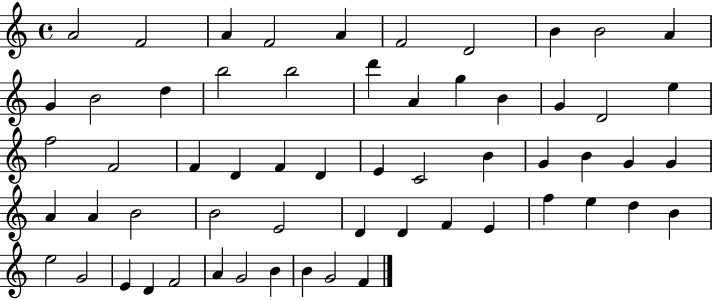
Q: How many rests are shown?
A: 0